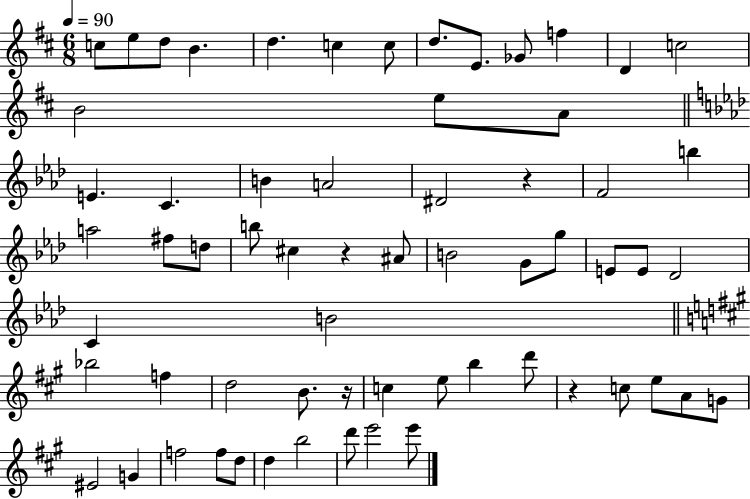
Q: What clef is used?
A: treble